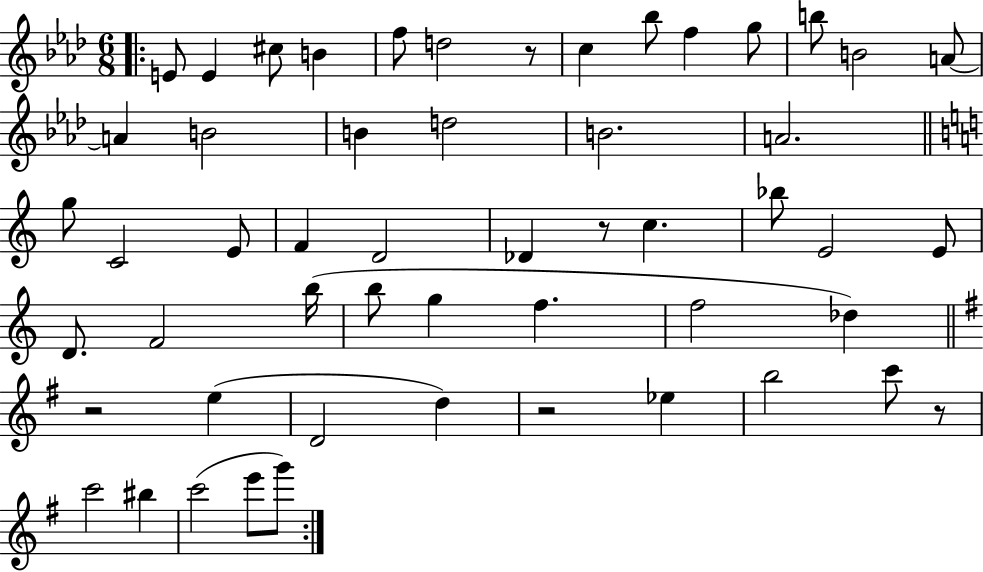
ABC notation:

X:1
T:
M:6/8
L:1/8
K:Ab
|: =E =E2 ^c =B2 | f =d4 z | c2 b f2 g | =b =B4 =A- |
=A2 =B4 | =B2 =d4 | =B6 | =A6 ||
K:Am
g C4 E | F2 D4 | _D2 z c3 | _b E4 E |
D3/2 F4 (b/2 | b g2 f3 | f4 _d2) ||
K:G
z4 (e2 | D4 d2) | z4 _e2 | b4 c' z |
c'4 ^b2 | (c'4 e' g') :|